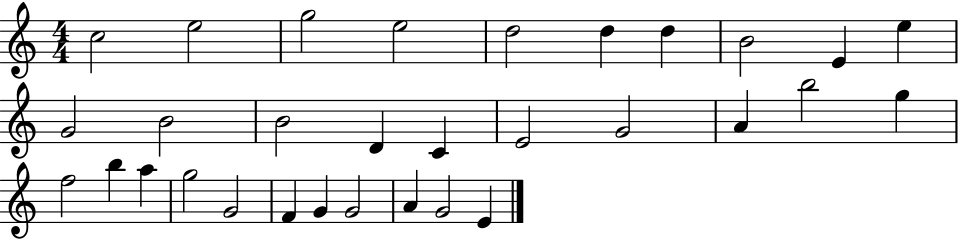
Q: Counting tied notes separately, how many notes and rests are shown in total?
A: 31